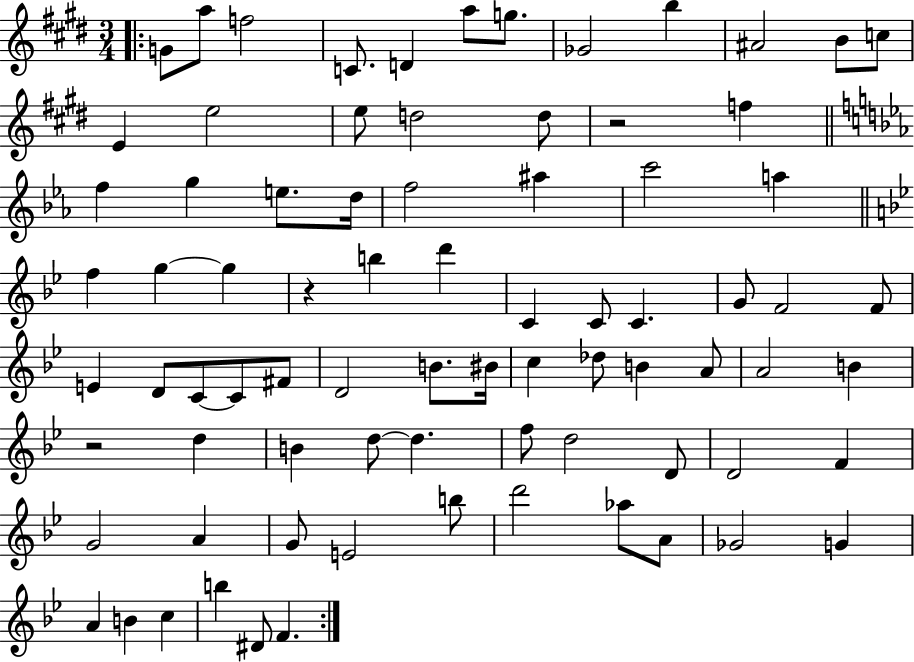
{
  \clef treble
  \numericTimeSignature
  \time 3/4
  \key e \major
  \repeat volta 2 { \bar ".|:" g'8 a''8 f''2 | c'8. d'4 a''8 g''8. | ges'2 b''4 | ais'2 b'8 c''8 | \break e'4 e''2 | e''8 d''2 d''8 | r2 f''4 | \bar "||" \break \key c \minor f''4 g''4 e''8. d''16 | f''2 ais''4 | c'''2 a''4 | \bar "||" \break \key g \minor f''4 g''4~ g''4 | r4 b''4 d'''4 | c'4 c'8 c'4. | g'8 f'2 f'8 | \break e'4 d'8 c'8~ c'8 fis'8 | d'2 b'8. bis'16 | c''4 des''8 b'4 a'8 | a'2 b'4 | \break r2 d''4 | b'4 d''8~ d''4. | f''8 d''2 d'8 | d'2 f'4 | \break g'2 a'4 | g'8 e'2 b''8 | d'''2 aes''8 a'8 | ges'2 g'4 | \break a'4 b'4 c''4 | b''4 dis'8 f'4. | }
}